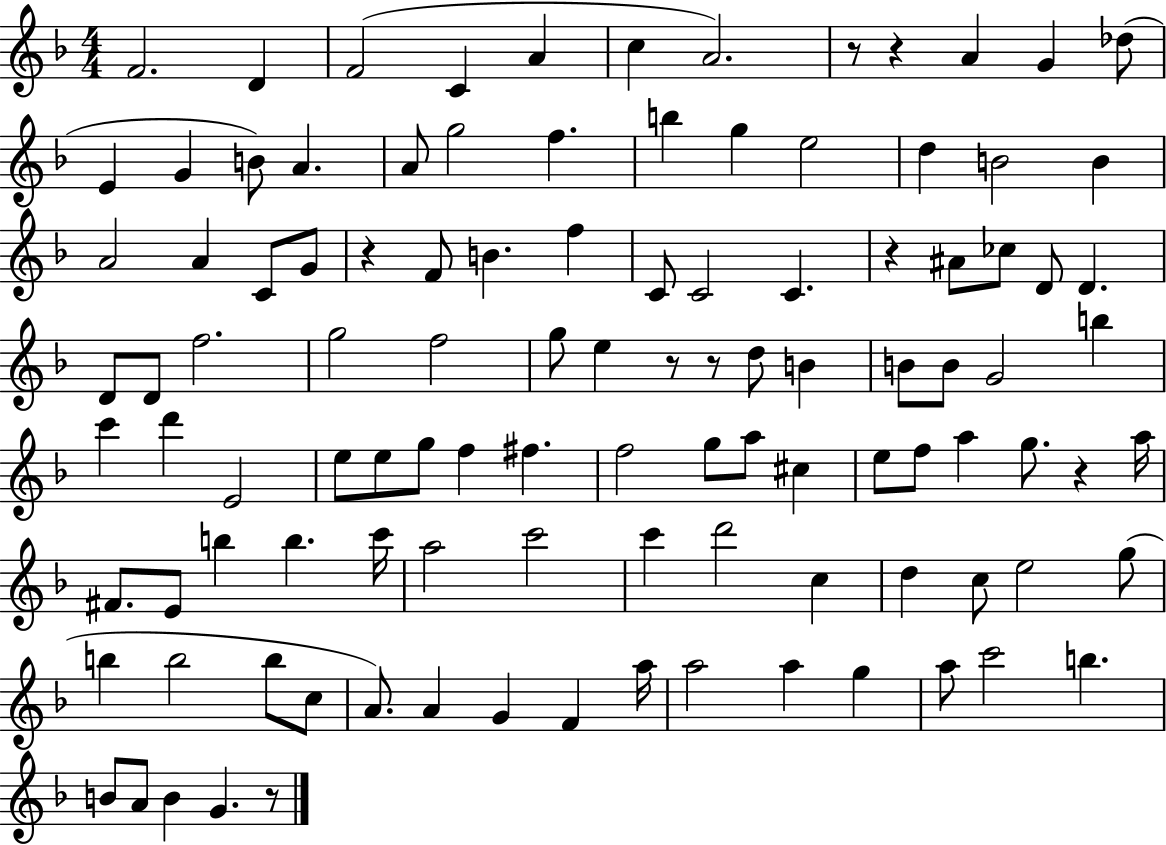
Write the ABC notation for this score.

X:1
T:
M:4/4
L:1/8
K:F
F6 D2 | (F4 C2 A2 | c2 A6) | z z2 A2 G2 (_d |
E2 G2 =B) A3 | A g4 f3 | =b2 g2 e4 | d2 =B4 =B2 |
A4 A2 C G | z2 F =B3 f2 | C C4 C3 | z2 ^A _c D D3 |
D D f6 | g4 f4 | g e2 z z d =B2 | =B =B G4 =b2 |
c'2 d'2 E4 | e e g f2 ^f3 | f4 g a ^c2 | e f a2 g3/2 z2 a/2 |
^F3/2 E =b2 =b3 c'/2 | a4 c'4 | c'2 d'4 c2 | d2 c e4 (g |
=b2 =b4 =b c | A3/2) A2 G2 F2 a/2 | a4 a2 g2 | a c'4 =b3 |
=B A =B2 G3 z |]